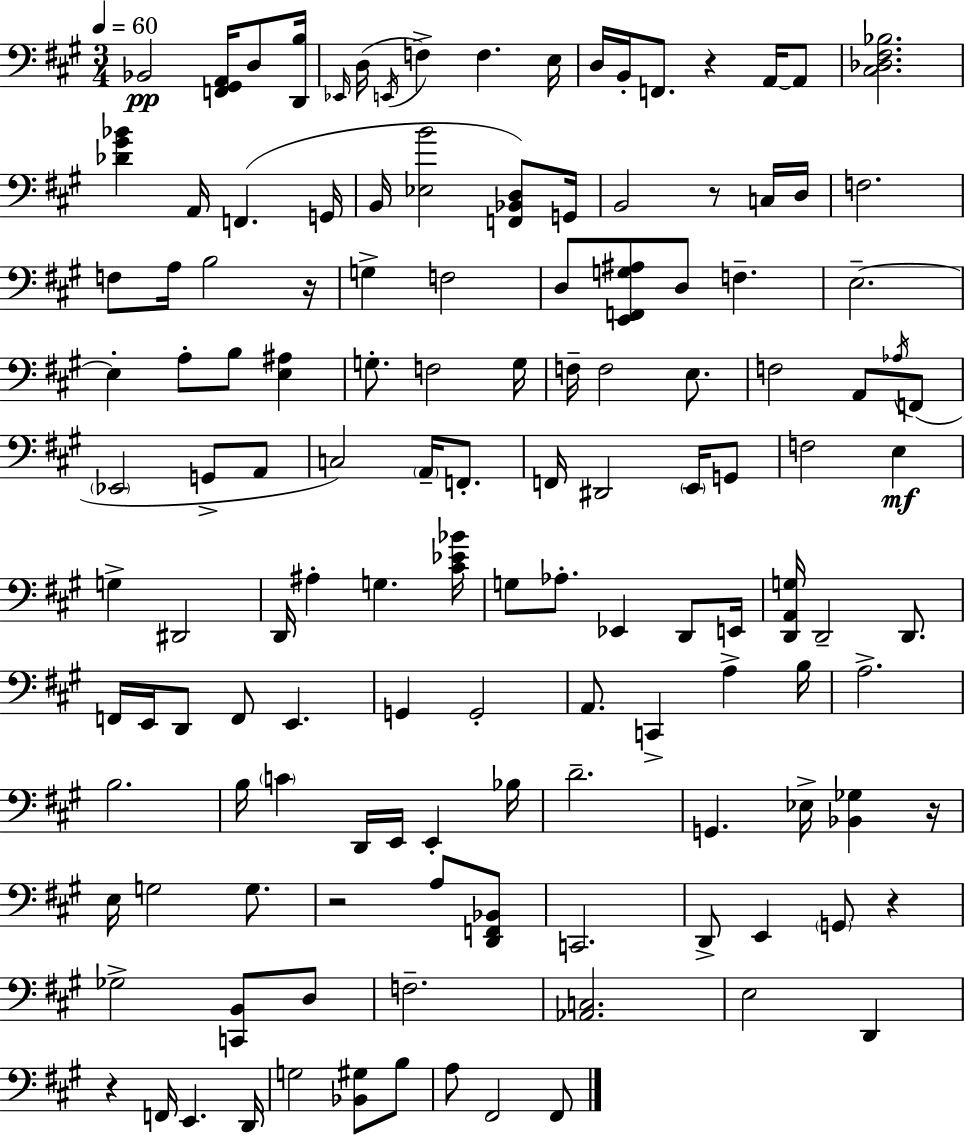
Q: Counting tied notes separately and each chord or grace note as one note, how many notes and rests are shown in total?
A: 133